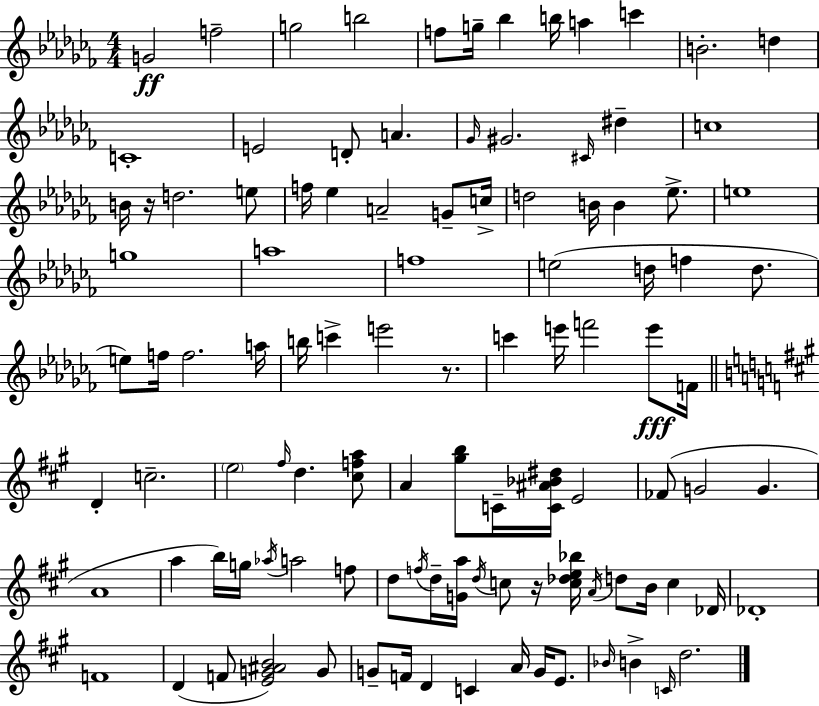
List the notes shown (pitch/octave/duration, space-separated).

G4/h F5/h G5/h B5/h F5/e G5/s Bb5/q B5/s A5/q C6/q B4/h. D5/q C4/w E4/h D4/e A4/q. {Gb4/s} G#4/h. {C#4/s} D#5/q C5/w B4/s R/s D5/h. E5/e F5/s Eb5/q A4/h G4/e C5/s D5/h B4/s B4/q Eb5/e. E5/w G5/w A5/w F5/w E5/h D5/s F5/q D5/e. E5/e F5/s F5/h. A5/s B5/s C6/q E6/h R/e. C6/q E6/s F6/h E6/e F4/s D4/q C5/h. E5/h {F#5/s} D5/q. [C#5,F5,A5]/e A4/q [G#5,B5]/e C4/s [C4,A#4,Bb4,D#5]/s E4/h Fb4/e G4/h G4/q. A4/w A5/q B5/s G5/s {Ab5/s} A5/h F5/e D5/e {F5/s} D5/s [G4,A5]/s {D5/s} C5/e R/s [C5,Db5,E5,Bb5]/s {A4/s} D5/e B4/s C5/q Db4/s Db4/w F4/w D4/q F4/e [E4,G4,A#4,B4]/h G4/e G4/e F4/s D4/q C4/q A4/s G4/s E4/e. {Bb4/s} B4/q {C4/s} D5/h.